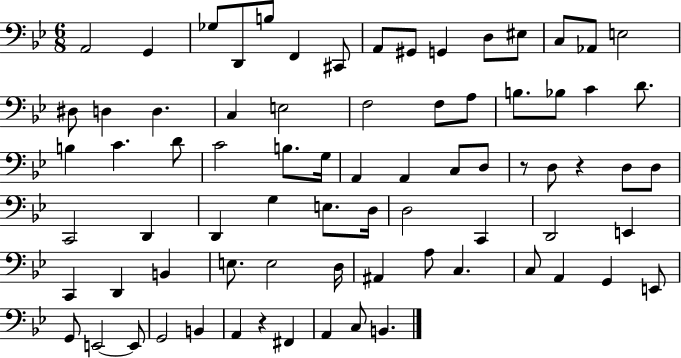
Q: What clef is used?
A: bass